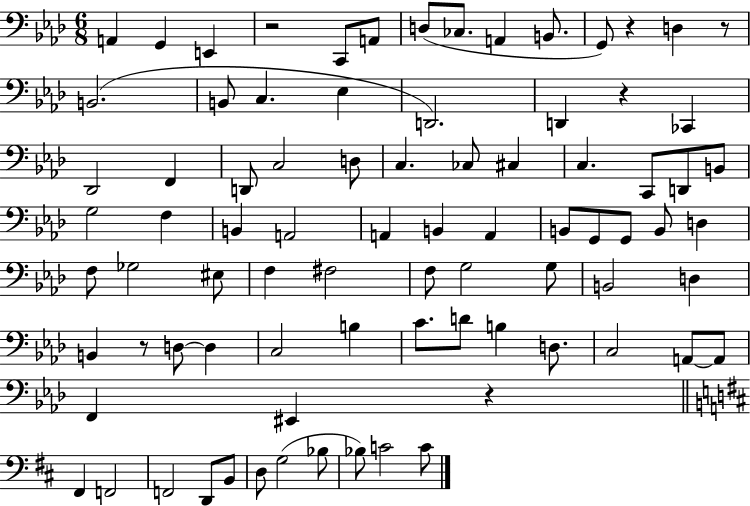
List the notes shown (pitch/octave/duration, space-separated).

A2/q G2/q E2/q R/h C2/e A2/e D3/e Cb3/e. A2/q B2/e. G2/e R/q D3/q R/e B2/h. B2/e C3/q. Eb3/q D2/h. D2/q R/q Cb2/q Db2/h F2/q D2/e C3/h D3/e C3/q. Cb3/e C#3/q C3/q. C2/e D2/e B2/e G3/h F3/q B2/q A2/h A2/q B2/q A2/q B2/e G2/e G2/e B2/e D3/q F3/e Gb3/h E#3/e F3/q F#3/h F3/e G3/h G3/e B2/h D3/q B2/q R/e D3/e D3/q C3/h B3/q C4/e. D4/e B3/q D3/e. C3/h A2/e A2/e F2/q E#2/q R/q F#2/q F2/h F2/h D2/e B2/e D3/e G3/h Bb3/e Bb3/e C4/h C4/e